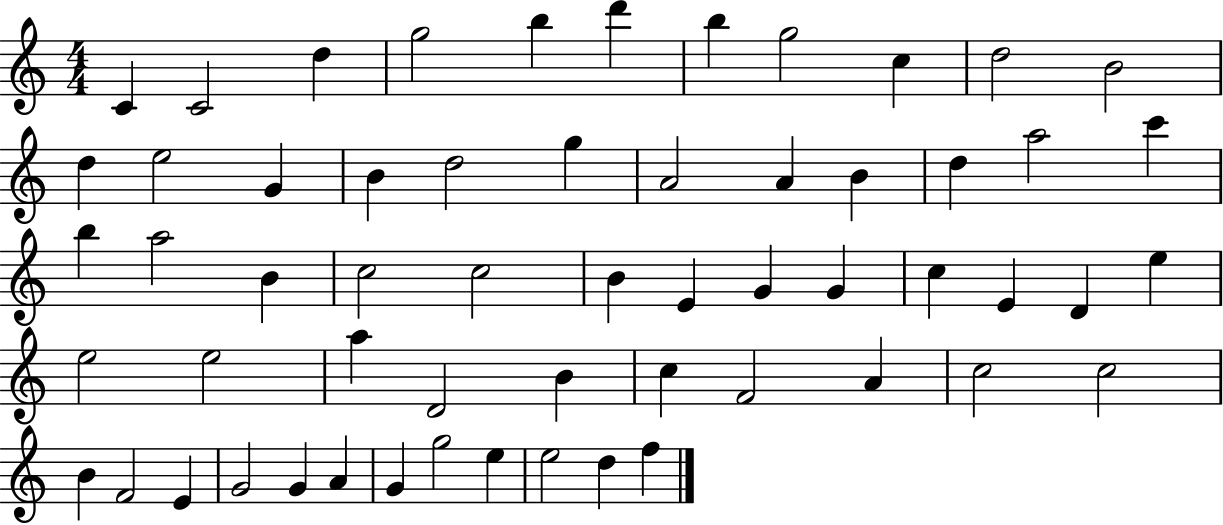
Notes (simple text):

C4/q C4/h D5/q G5/h B5/q D6/q B5/q G5/h C5/q D5/h B4/h D5/q E5/h G4/q B4/q D5/h G5/q A4/h A4/q B4/q D5/q A5/h C6/q B5/q A5/h B4/q C5/h C5/h B4/q E4/q G4/q G4/q C5/q E4/q D4/q E5/q E5/h E5/h A5/q D4/h B4/q C5/q F4/h A4/q C5/h C5/h B4/q F4/h E4/q G4/h G4/q A4/q G4/q G5/h E5/q E5/h D5/q F5/q